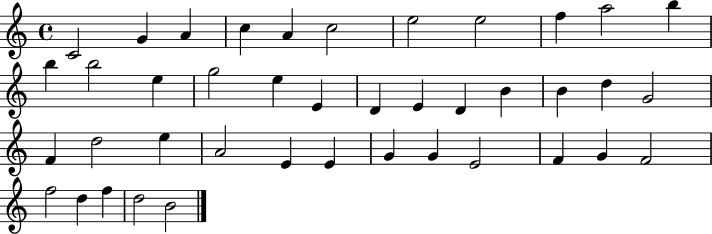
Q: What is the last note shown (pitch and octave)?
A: B4